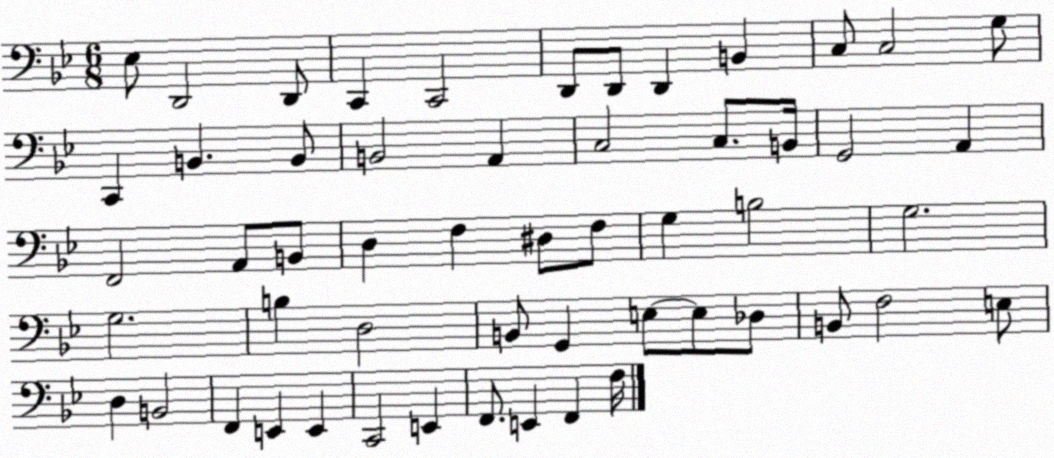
X:1
T:
M:6/8
L:1/8
K:Bb clef=bass
E, D,,4 D,, | C,,2 C,,4 | D,, D,, D,,2 =B,,2 | C, C,4 G, |
C,,2 =B,,3 =B,, | =B,,4 A,,2 | C,4 C,3/2 =B,,/2 | G,,4 A,,2 |
F,,4 A,, =B,, | D,2 F,2 ^D, F, | G,2 =B,4 | G,6 |
G,6 | =B,2 D,4 | =B,, G,,2 =E,- =E, _D, | =B,, F,4 =E, |
D,2 =B,,4 | F,,2 =E,,2 =E,,2 | C,,4 =E,,2 | F,,3/2 =E,,2 F,,2 F,/2 |]